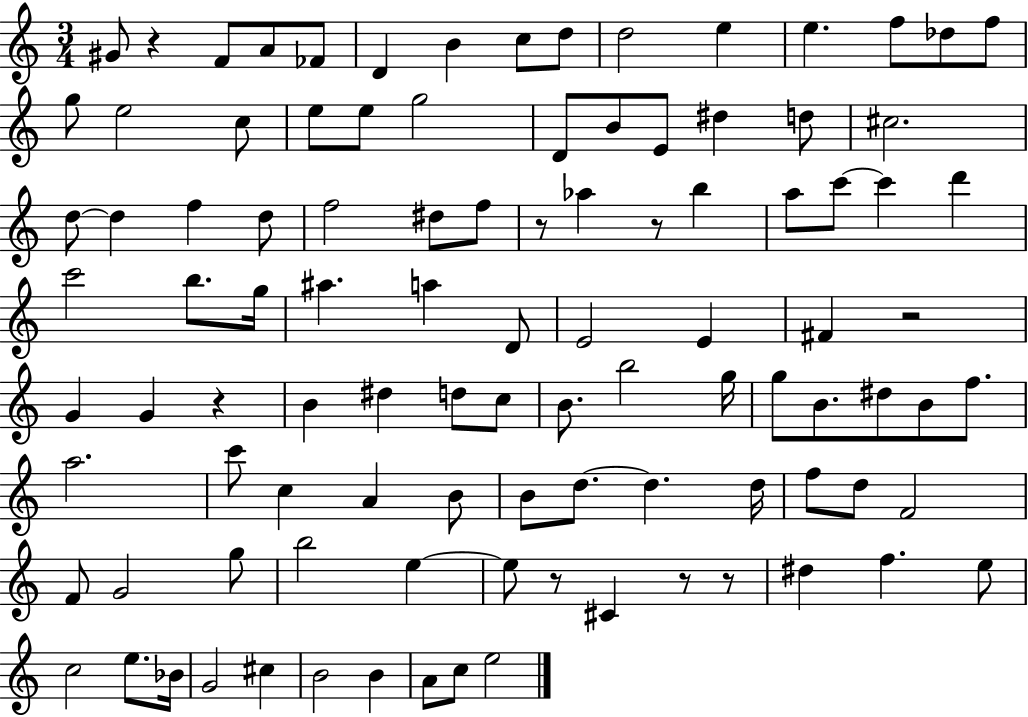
X:1
T:
M:3/4
L:1/8
K:C
^G z2 F A _F | D2 B2 c d | d4 e2 | e3 f _d f |
g e4 c | e e g4 | D B E ^d2 =d | ^c6 |
d- d2 f2 d | f4 ^d f | z _a2 z b2 | a c'- c'2 d'2 |
c'4 b3/2 g/2 | ^a3 =a2 D | E4 E2 | ^F2 z4 |
G2 G2 z2 | B2 ^d2 =d c | B3/2 b4 g/2 | g B3/2 ^d B f3/2 |
a6 | c' c2 A2 B | B d3/2- d3 d/2 | f d F4 |
F G4 g | b4 e2- | e z ^C2 z z | ^d2 f3 e |
c4 e3/2 _B/2 | G4 ^c2 | B4 B2 | A c e4 |]